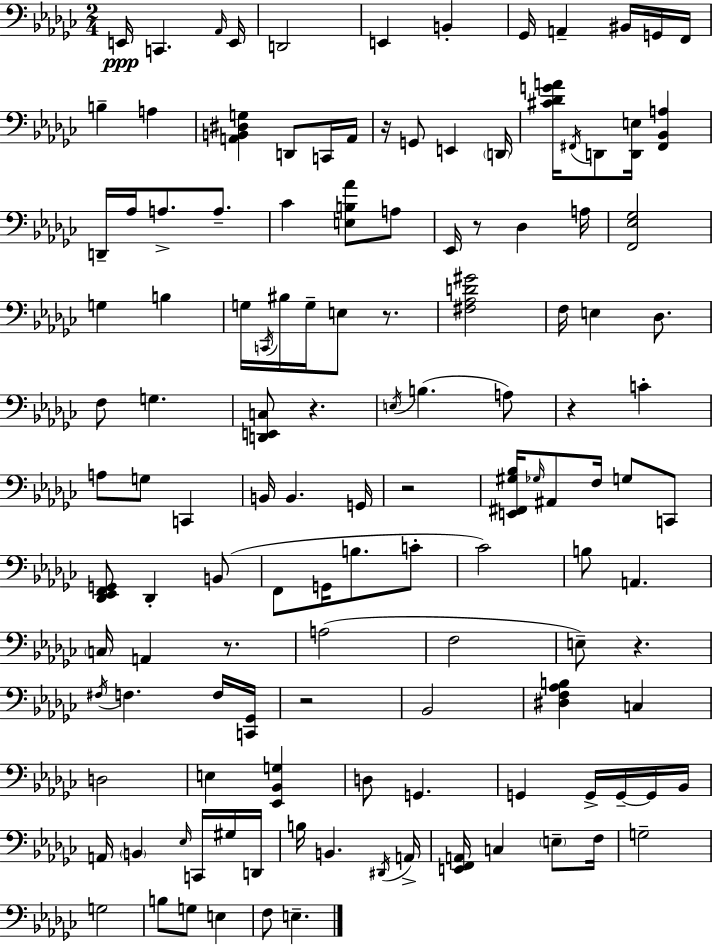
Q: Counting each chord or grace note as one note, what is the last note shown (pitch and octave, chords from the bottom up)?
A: E3